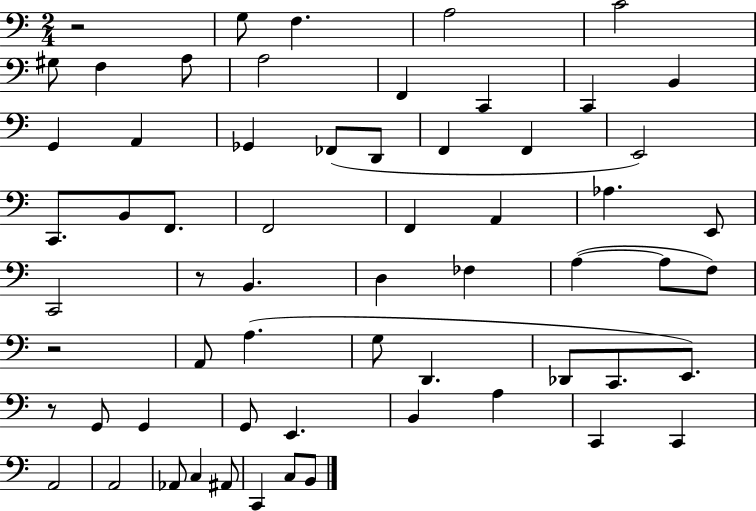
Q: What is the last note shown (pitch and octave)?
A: B2